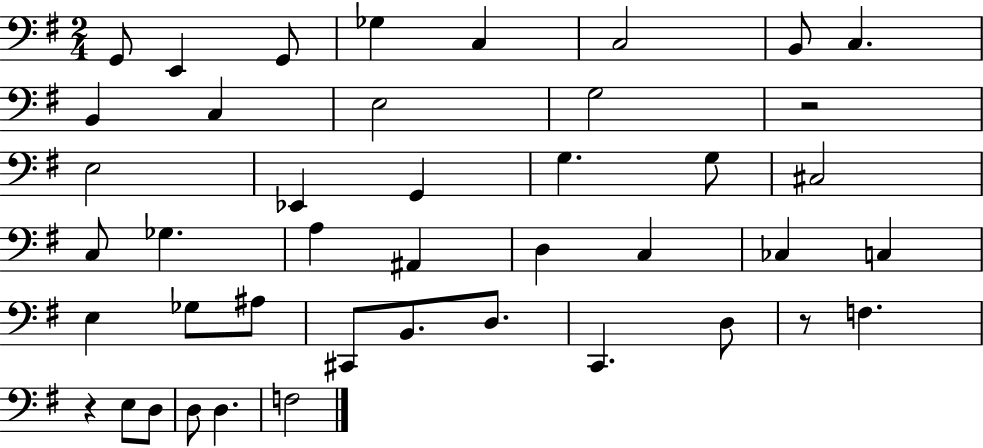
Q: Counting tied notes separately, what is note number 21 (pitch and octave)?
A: A3